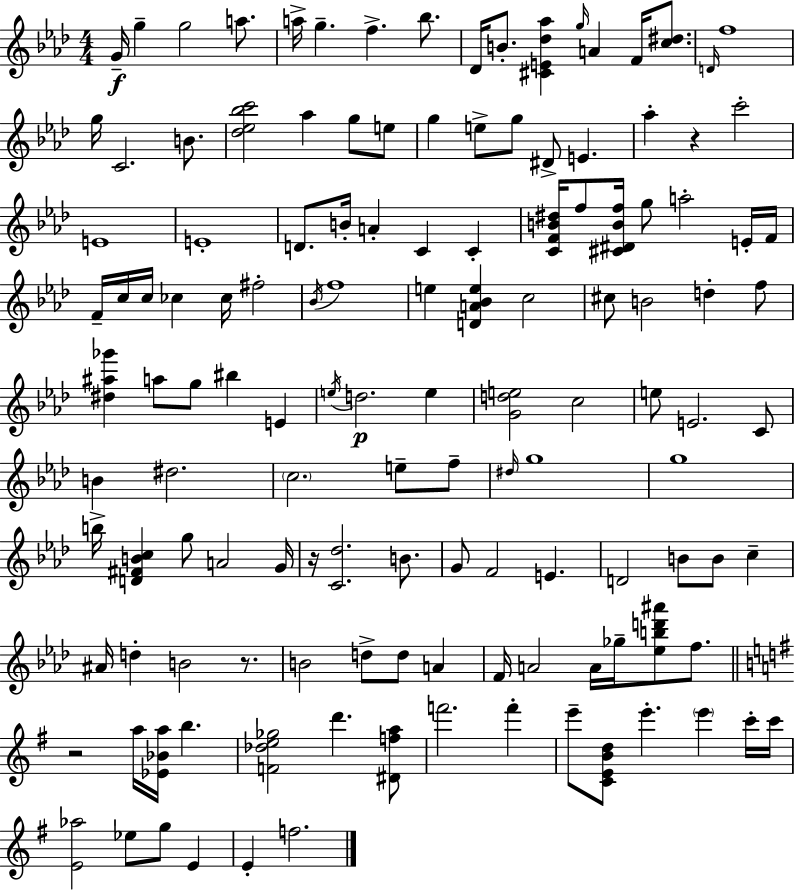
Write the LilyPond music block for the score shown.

{
  \clef treble
  \numericTimeSignature
  \time 4/4
  \key f \minor
  g'16--\f g''4-- g''2 a''8. | a''16-> g''4.-- f''4.-> bes''8. | des'16 b'8.-. <cis' e' des'' aes''>4 \grace { g''16 } a'4 f'16 <c'' dis''>8. | \grace { d'16 } f''1 | \break g''16 c'2. b'8. | <des'' ees'' bes'' c'''>2 aes''4 g''8 e''8 | g''4 e''8-> g''8 dis'8-> e'4. | aes''4-. r4 c'''2-. | \break e'1 | e'1-. | d'8. b'16-. a'4-. c'4 c'4-. | <c' f' b' dis''>16 f''8 <cis' dis' b' f''>16 g''8 a''2-. e'16-. f'16 | \break f'16-- c''16 c''16 ces''4 ces''16 fis''2-. | \acciaccatura { bes'16 } f''1 | e''4 <d' a' bes' e''>4 c''2 | cis''8 b'2 d''4-. f''8 | \break <dis'' ais'' ges'''>4 a''8 g''8 bis''4 e'4 | \acciaccatura { e''16 }\p d''2. e''4 | <g' d'' e''>2 c''2 | e''8 e'2. c'8 | \break b'4 dis''2. | \parenthesize c''2. e''8-- f''8-- | \grace { dis''16 } g''1 | g''1 | \break b''16-> <d' fis' b' c''>4 g''8 a'2 g'16 | r16 <c' des''>2. b'8. | g'8 f'2 e'4. | d'2 b'8 b'8 c''4-- | \break ais'16 d''4-. b'2 r8. | b'2 d''8-> d''8 a'4 | f'16 a'2 a'16 ges''16-- <ees'' b'' d''' ais'''>8 f''8. | \bar "||" \break \key g \major r2 a''16 <ees' bes' a''>16 b''4. | <f' des'' e'' ges''>2 d'''4. <dis' f'' a''>8 | f'''2. f'''4-. | e'''8-- <c' e' b' d''>8 e'''4.-. \parenthesize e'''4 c'''16-. c'''16 | \break <e' aes''>2 ees''8 g''8 e'4 | e'4-. f''2. | \bar "|."
}